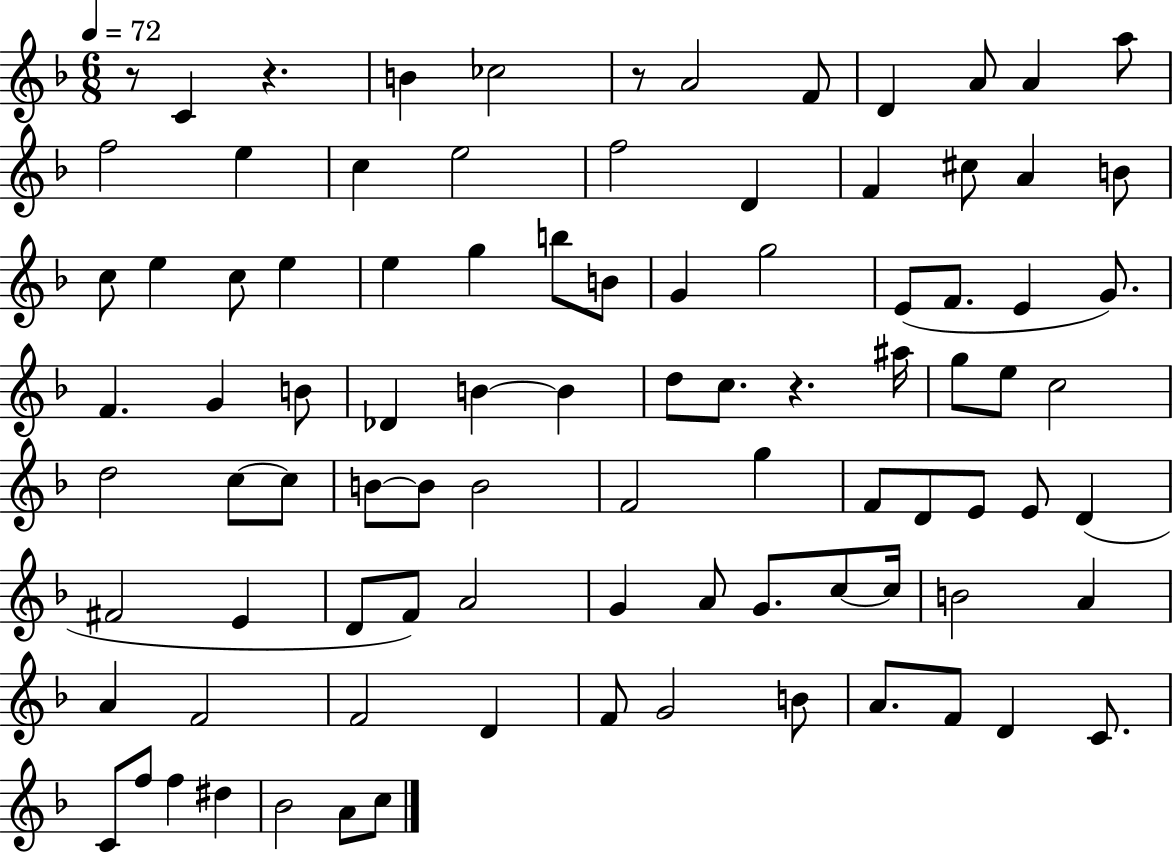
{
  \clef treble
  \numericTimeSignature
  \time 6/8
  \key f \major
  \tempo 4 = 72
  r8 c'4 r4. | b'4 ces''2 | r8 a'2 f'8 | d'4 a'8 a'4 a''8 | \break f''2 e''4 | c''4 e''2 | f''2 d'4 | f'4 cis''8 a'4 b'8 | \break c''8 e''4 c''8 e''4 | e''4 g''4 b''8 b'8 | g'4 g''2 | e'8( f'8. e'4 g'8.) | \break f'4. g'4 b'8 | des'4 b'4~ b'4 | d''8 c''8. r4. ais''16 | g''8 e''8 c''2 | \break d''2 c''8~ c''8 | b'8~ b'8 b'2 | f'2 g''4 | f'8 d'8 e'8 e'8 d'4( | \break fis'2 e'4 | d'8 f'8) a'2 | g'4 a'8 g'8. c''8~ c''16 | b'2 a'4 | \break a'4 f'2 | f'2 d'4 | f'8 g'2 b'8 | a'8. f'8 d'4 c'8. | \break c'8 f''8 f''4 dis''4 | bes'2 a'8 c''8 | \bar "|."
}